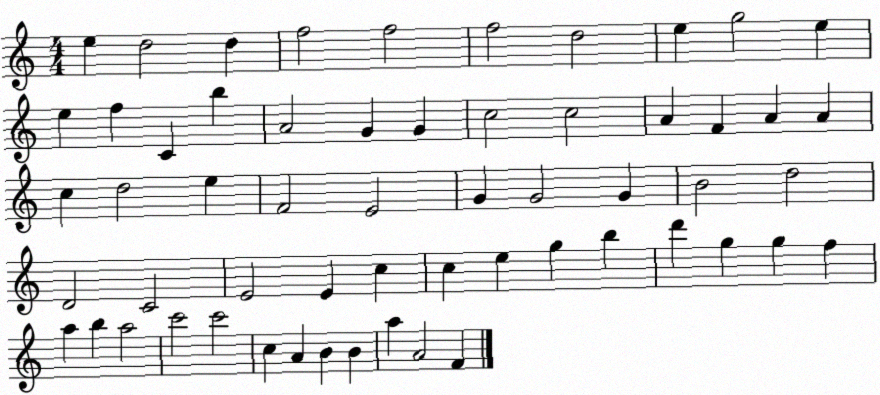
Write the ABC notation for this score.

X:1
T:
M:4/4
L:1/8
K:C
e2 d4 d2 | f4 f4 | f4 d4 | e2 g4 e2 |
e2 f2 C2 b2 | A4 G2 G2 | c4 c4 | A2 F2 A2 A2 |
c2 d4 e2 | F4 E4 | G2 G4 G2 | B4 d4 |
D4 C4 | E4 E2 c2 | c2 e2 g2 b2 | d'2 g2 g2 f2 |
a2 b2 a4 | c'4 c'4 | c2 A2 B2 B2 | a2 A4 F2 |]